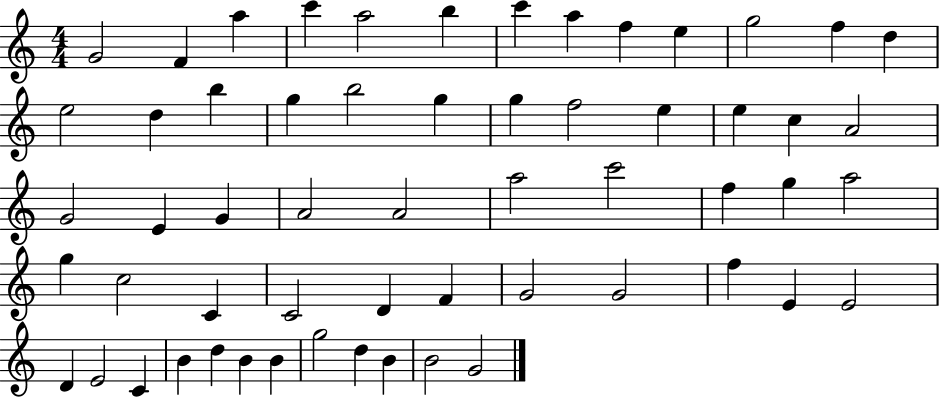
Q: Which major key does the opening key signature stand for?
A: C major